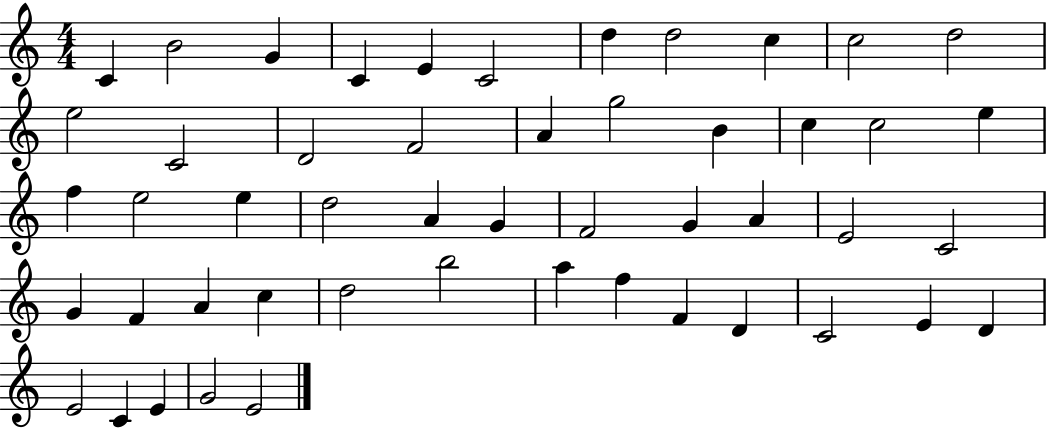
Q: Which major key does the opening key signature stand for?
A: C major